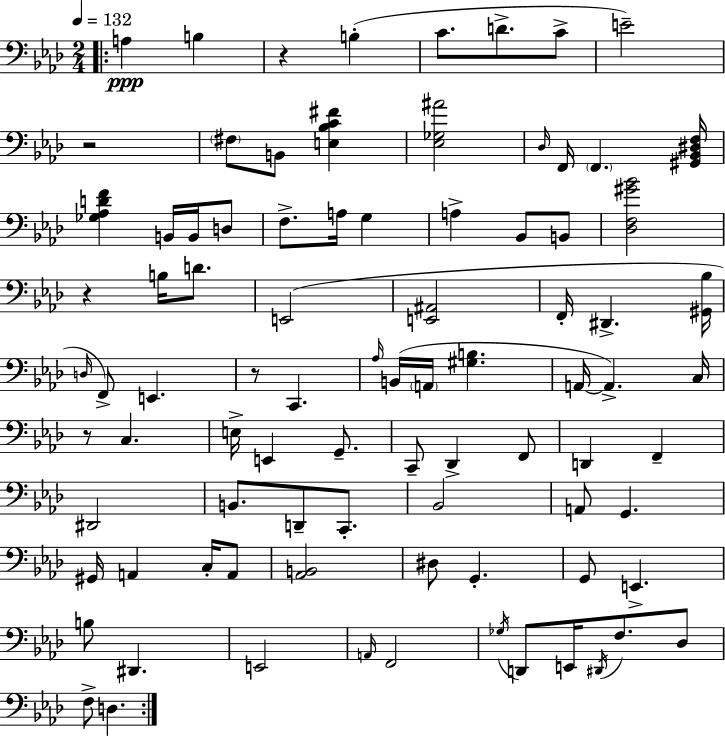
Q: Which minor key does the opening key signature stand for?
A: F minor